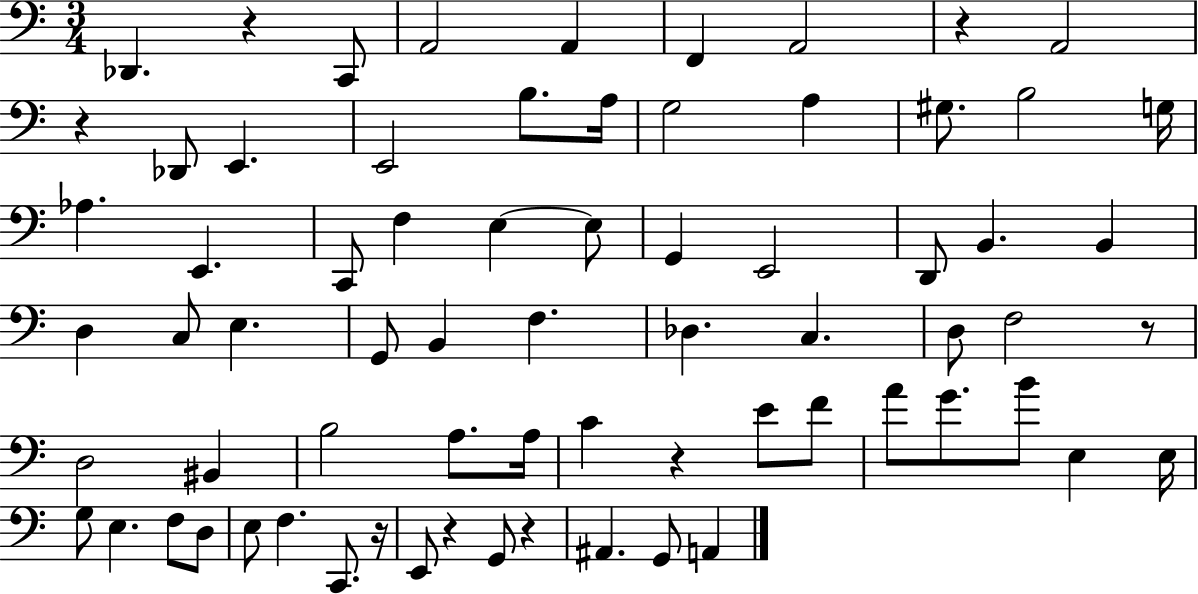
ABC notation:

X:1
T:
M:3/4
L:1/8
K:C clef=bass
_D,,3 z2 C,, | A,,4 A,,2 | F,,2 A,,4 | z2 A,,4 |
z2 _D,, E,,3 | E,,4 B,3/2 A,/2 | G,4 A,2 | ^G,3/2 B,4 =G,/2 |
_A,3 E,,3 | C,, F,2 E,2- E, | G,,2 E,,4 | D,, B,,3 B,,2 |
D,2 C, E,3 | G,, B,,2 F,3 | _D,3 C,3 | D, F,4 z |
D,4 ^B,,2 | B,4 A,3/2 A,/2 | C2 z2 E F | A G3/2 B E,2 E,/2 |
G, E,3 F, D, | E, F,3 C,,3/2 z/2 | E,, z2 G,, z2 | ^A,,3 G,, =A,,2 |]